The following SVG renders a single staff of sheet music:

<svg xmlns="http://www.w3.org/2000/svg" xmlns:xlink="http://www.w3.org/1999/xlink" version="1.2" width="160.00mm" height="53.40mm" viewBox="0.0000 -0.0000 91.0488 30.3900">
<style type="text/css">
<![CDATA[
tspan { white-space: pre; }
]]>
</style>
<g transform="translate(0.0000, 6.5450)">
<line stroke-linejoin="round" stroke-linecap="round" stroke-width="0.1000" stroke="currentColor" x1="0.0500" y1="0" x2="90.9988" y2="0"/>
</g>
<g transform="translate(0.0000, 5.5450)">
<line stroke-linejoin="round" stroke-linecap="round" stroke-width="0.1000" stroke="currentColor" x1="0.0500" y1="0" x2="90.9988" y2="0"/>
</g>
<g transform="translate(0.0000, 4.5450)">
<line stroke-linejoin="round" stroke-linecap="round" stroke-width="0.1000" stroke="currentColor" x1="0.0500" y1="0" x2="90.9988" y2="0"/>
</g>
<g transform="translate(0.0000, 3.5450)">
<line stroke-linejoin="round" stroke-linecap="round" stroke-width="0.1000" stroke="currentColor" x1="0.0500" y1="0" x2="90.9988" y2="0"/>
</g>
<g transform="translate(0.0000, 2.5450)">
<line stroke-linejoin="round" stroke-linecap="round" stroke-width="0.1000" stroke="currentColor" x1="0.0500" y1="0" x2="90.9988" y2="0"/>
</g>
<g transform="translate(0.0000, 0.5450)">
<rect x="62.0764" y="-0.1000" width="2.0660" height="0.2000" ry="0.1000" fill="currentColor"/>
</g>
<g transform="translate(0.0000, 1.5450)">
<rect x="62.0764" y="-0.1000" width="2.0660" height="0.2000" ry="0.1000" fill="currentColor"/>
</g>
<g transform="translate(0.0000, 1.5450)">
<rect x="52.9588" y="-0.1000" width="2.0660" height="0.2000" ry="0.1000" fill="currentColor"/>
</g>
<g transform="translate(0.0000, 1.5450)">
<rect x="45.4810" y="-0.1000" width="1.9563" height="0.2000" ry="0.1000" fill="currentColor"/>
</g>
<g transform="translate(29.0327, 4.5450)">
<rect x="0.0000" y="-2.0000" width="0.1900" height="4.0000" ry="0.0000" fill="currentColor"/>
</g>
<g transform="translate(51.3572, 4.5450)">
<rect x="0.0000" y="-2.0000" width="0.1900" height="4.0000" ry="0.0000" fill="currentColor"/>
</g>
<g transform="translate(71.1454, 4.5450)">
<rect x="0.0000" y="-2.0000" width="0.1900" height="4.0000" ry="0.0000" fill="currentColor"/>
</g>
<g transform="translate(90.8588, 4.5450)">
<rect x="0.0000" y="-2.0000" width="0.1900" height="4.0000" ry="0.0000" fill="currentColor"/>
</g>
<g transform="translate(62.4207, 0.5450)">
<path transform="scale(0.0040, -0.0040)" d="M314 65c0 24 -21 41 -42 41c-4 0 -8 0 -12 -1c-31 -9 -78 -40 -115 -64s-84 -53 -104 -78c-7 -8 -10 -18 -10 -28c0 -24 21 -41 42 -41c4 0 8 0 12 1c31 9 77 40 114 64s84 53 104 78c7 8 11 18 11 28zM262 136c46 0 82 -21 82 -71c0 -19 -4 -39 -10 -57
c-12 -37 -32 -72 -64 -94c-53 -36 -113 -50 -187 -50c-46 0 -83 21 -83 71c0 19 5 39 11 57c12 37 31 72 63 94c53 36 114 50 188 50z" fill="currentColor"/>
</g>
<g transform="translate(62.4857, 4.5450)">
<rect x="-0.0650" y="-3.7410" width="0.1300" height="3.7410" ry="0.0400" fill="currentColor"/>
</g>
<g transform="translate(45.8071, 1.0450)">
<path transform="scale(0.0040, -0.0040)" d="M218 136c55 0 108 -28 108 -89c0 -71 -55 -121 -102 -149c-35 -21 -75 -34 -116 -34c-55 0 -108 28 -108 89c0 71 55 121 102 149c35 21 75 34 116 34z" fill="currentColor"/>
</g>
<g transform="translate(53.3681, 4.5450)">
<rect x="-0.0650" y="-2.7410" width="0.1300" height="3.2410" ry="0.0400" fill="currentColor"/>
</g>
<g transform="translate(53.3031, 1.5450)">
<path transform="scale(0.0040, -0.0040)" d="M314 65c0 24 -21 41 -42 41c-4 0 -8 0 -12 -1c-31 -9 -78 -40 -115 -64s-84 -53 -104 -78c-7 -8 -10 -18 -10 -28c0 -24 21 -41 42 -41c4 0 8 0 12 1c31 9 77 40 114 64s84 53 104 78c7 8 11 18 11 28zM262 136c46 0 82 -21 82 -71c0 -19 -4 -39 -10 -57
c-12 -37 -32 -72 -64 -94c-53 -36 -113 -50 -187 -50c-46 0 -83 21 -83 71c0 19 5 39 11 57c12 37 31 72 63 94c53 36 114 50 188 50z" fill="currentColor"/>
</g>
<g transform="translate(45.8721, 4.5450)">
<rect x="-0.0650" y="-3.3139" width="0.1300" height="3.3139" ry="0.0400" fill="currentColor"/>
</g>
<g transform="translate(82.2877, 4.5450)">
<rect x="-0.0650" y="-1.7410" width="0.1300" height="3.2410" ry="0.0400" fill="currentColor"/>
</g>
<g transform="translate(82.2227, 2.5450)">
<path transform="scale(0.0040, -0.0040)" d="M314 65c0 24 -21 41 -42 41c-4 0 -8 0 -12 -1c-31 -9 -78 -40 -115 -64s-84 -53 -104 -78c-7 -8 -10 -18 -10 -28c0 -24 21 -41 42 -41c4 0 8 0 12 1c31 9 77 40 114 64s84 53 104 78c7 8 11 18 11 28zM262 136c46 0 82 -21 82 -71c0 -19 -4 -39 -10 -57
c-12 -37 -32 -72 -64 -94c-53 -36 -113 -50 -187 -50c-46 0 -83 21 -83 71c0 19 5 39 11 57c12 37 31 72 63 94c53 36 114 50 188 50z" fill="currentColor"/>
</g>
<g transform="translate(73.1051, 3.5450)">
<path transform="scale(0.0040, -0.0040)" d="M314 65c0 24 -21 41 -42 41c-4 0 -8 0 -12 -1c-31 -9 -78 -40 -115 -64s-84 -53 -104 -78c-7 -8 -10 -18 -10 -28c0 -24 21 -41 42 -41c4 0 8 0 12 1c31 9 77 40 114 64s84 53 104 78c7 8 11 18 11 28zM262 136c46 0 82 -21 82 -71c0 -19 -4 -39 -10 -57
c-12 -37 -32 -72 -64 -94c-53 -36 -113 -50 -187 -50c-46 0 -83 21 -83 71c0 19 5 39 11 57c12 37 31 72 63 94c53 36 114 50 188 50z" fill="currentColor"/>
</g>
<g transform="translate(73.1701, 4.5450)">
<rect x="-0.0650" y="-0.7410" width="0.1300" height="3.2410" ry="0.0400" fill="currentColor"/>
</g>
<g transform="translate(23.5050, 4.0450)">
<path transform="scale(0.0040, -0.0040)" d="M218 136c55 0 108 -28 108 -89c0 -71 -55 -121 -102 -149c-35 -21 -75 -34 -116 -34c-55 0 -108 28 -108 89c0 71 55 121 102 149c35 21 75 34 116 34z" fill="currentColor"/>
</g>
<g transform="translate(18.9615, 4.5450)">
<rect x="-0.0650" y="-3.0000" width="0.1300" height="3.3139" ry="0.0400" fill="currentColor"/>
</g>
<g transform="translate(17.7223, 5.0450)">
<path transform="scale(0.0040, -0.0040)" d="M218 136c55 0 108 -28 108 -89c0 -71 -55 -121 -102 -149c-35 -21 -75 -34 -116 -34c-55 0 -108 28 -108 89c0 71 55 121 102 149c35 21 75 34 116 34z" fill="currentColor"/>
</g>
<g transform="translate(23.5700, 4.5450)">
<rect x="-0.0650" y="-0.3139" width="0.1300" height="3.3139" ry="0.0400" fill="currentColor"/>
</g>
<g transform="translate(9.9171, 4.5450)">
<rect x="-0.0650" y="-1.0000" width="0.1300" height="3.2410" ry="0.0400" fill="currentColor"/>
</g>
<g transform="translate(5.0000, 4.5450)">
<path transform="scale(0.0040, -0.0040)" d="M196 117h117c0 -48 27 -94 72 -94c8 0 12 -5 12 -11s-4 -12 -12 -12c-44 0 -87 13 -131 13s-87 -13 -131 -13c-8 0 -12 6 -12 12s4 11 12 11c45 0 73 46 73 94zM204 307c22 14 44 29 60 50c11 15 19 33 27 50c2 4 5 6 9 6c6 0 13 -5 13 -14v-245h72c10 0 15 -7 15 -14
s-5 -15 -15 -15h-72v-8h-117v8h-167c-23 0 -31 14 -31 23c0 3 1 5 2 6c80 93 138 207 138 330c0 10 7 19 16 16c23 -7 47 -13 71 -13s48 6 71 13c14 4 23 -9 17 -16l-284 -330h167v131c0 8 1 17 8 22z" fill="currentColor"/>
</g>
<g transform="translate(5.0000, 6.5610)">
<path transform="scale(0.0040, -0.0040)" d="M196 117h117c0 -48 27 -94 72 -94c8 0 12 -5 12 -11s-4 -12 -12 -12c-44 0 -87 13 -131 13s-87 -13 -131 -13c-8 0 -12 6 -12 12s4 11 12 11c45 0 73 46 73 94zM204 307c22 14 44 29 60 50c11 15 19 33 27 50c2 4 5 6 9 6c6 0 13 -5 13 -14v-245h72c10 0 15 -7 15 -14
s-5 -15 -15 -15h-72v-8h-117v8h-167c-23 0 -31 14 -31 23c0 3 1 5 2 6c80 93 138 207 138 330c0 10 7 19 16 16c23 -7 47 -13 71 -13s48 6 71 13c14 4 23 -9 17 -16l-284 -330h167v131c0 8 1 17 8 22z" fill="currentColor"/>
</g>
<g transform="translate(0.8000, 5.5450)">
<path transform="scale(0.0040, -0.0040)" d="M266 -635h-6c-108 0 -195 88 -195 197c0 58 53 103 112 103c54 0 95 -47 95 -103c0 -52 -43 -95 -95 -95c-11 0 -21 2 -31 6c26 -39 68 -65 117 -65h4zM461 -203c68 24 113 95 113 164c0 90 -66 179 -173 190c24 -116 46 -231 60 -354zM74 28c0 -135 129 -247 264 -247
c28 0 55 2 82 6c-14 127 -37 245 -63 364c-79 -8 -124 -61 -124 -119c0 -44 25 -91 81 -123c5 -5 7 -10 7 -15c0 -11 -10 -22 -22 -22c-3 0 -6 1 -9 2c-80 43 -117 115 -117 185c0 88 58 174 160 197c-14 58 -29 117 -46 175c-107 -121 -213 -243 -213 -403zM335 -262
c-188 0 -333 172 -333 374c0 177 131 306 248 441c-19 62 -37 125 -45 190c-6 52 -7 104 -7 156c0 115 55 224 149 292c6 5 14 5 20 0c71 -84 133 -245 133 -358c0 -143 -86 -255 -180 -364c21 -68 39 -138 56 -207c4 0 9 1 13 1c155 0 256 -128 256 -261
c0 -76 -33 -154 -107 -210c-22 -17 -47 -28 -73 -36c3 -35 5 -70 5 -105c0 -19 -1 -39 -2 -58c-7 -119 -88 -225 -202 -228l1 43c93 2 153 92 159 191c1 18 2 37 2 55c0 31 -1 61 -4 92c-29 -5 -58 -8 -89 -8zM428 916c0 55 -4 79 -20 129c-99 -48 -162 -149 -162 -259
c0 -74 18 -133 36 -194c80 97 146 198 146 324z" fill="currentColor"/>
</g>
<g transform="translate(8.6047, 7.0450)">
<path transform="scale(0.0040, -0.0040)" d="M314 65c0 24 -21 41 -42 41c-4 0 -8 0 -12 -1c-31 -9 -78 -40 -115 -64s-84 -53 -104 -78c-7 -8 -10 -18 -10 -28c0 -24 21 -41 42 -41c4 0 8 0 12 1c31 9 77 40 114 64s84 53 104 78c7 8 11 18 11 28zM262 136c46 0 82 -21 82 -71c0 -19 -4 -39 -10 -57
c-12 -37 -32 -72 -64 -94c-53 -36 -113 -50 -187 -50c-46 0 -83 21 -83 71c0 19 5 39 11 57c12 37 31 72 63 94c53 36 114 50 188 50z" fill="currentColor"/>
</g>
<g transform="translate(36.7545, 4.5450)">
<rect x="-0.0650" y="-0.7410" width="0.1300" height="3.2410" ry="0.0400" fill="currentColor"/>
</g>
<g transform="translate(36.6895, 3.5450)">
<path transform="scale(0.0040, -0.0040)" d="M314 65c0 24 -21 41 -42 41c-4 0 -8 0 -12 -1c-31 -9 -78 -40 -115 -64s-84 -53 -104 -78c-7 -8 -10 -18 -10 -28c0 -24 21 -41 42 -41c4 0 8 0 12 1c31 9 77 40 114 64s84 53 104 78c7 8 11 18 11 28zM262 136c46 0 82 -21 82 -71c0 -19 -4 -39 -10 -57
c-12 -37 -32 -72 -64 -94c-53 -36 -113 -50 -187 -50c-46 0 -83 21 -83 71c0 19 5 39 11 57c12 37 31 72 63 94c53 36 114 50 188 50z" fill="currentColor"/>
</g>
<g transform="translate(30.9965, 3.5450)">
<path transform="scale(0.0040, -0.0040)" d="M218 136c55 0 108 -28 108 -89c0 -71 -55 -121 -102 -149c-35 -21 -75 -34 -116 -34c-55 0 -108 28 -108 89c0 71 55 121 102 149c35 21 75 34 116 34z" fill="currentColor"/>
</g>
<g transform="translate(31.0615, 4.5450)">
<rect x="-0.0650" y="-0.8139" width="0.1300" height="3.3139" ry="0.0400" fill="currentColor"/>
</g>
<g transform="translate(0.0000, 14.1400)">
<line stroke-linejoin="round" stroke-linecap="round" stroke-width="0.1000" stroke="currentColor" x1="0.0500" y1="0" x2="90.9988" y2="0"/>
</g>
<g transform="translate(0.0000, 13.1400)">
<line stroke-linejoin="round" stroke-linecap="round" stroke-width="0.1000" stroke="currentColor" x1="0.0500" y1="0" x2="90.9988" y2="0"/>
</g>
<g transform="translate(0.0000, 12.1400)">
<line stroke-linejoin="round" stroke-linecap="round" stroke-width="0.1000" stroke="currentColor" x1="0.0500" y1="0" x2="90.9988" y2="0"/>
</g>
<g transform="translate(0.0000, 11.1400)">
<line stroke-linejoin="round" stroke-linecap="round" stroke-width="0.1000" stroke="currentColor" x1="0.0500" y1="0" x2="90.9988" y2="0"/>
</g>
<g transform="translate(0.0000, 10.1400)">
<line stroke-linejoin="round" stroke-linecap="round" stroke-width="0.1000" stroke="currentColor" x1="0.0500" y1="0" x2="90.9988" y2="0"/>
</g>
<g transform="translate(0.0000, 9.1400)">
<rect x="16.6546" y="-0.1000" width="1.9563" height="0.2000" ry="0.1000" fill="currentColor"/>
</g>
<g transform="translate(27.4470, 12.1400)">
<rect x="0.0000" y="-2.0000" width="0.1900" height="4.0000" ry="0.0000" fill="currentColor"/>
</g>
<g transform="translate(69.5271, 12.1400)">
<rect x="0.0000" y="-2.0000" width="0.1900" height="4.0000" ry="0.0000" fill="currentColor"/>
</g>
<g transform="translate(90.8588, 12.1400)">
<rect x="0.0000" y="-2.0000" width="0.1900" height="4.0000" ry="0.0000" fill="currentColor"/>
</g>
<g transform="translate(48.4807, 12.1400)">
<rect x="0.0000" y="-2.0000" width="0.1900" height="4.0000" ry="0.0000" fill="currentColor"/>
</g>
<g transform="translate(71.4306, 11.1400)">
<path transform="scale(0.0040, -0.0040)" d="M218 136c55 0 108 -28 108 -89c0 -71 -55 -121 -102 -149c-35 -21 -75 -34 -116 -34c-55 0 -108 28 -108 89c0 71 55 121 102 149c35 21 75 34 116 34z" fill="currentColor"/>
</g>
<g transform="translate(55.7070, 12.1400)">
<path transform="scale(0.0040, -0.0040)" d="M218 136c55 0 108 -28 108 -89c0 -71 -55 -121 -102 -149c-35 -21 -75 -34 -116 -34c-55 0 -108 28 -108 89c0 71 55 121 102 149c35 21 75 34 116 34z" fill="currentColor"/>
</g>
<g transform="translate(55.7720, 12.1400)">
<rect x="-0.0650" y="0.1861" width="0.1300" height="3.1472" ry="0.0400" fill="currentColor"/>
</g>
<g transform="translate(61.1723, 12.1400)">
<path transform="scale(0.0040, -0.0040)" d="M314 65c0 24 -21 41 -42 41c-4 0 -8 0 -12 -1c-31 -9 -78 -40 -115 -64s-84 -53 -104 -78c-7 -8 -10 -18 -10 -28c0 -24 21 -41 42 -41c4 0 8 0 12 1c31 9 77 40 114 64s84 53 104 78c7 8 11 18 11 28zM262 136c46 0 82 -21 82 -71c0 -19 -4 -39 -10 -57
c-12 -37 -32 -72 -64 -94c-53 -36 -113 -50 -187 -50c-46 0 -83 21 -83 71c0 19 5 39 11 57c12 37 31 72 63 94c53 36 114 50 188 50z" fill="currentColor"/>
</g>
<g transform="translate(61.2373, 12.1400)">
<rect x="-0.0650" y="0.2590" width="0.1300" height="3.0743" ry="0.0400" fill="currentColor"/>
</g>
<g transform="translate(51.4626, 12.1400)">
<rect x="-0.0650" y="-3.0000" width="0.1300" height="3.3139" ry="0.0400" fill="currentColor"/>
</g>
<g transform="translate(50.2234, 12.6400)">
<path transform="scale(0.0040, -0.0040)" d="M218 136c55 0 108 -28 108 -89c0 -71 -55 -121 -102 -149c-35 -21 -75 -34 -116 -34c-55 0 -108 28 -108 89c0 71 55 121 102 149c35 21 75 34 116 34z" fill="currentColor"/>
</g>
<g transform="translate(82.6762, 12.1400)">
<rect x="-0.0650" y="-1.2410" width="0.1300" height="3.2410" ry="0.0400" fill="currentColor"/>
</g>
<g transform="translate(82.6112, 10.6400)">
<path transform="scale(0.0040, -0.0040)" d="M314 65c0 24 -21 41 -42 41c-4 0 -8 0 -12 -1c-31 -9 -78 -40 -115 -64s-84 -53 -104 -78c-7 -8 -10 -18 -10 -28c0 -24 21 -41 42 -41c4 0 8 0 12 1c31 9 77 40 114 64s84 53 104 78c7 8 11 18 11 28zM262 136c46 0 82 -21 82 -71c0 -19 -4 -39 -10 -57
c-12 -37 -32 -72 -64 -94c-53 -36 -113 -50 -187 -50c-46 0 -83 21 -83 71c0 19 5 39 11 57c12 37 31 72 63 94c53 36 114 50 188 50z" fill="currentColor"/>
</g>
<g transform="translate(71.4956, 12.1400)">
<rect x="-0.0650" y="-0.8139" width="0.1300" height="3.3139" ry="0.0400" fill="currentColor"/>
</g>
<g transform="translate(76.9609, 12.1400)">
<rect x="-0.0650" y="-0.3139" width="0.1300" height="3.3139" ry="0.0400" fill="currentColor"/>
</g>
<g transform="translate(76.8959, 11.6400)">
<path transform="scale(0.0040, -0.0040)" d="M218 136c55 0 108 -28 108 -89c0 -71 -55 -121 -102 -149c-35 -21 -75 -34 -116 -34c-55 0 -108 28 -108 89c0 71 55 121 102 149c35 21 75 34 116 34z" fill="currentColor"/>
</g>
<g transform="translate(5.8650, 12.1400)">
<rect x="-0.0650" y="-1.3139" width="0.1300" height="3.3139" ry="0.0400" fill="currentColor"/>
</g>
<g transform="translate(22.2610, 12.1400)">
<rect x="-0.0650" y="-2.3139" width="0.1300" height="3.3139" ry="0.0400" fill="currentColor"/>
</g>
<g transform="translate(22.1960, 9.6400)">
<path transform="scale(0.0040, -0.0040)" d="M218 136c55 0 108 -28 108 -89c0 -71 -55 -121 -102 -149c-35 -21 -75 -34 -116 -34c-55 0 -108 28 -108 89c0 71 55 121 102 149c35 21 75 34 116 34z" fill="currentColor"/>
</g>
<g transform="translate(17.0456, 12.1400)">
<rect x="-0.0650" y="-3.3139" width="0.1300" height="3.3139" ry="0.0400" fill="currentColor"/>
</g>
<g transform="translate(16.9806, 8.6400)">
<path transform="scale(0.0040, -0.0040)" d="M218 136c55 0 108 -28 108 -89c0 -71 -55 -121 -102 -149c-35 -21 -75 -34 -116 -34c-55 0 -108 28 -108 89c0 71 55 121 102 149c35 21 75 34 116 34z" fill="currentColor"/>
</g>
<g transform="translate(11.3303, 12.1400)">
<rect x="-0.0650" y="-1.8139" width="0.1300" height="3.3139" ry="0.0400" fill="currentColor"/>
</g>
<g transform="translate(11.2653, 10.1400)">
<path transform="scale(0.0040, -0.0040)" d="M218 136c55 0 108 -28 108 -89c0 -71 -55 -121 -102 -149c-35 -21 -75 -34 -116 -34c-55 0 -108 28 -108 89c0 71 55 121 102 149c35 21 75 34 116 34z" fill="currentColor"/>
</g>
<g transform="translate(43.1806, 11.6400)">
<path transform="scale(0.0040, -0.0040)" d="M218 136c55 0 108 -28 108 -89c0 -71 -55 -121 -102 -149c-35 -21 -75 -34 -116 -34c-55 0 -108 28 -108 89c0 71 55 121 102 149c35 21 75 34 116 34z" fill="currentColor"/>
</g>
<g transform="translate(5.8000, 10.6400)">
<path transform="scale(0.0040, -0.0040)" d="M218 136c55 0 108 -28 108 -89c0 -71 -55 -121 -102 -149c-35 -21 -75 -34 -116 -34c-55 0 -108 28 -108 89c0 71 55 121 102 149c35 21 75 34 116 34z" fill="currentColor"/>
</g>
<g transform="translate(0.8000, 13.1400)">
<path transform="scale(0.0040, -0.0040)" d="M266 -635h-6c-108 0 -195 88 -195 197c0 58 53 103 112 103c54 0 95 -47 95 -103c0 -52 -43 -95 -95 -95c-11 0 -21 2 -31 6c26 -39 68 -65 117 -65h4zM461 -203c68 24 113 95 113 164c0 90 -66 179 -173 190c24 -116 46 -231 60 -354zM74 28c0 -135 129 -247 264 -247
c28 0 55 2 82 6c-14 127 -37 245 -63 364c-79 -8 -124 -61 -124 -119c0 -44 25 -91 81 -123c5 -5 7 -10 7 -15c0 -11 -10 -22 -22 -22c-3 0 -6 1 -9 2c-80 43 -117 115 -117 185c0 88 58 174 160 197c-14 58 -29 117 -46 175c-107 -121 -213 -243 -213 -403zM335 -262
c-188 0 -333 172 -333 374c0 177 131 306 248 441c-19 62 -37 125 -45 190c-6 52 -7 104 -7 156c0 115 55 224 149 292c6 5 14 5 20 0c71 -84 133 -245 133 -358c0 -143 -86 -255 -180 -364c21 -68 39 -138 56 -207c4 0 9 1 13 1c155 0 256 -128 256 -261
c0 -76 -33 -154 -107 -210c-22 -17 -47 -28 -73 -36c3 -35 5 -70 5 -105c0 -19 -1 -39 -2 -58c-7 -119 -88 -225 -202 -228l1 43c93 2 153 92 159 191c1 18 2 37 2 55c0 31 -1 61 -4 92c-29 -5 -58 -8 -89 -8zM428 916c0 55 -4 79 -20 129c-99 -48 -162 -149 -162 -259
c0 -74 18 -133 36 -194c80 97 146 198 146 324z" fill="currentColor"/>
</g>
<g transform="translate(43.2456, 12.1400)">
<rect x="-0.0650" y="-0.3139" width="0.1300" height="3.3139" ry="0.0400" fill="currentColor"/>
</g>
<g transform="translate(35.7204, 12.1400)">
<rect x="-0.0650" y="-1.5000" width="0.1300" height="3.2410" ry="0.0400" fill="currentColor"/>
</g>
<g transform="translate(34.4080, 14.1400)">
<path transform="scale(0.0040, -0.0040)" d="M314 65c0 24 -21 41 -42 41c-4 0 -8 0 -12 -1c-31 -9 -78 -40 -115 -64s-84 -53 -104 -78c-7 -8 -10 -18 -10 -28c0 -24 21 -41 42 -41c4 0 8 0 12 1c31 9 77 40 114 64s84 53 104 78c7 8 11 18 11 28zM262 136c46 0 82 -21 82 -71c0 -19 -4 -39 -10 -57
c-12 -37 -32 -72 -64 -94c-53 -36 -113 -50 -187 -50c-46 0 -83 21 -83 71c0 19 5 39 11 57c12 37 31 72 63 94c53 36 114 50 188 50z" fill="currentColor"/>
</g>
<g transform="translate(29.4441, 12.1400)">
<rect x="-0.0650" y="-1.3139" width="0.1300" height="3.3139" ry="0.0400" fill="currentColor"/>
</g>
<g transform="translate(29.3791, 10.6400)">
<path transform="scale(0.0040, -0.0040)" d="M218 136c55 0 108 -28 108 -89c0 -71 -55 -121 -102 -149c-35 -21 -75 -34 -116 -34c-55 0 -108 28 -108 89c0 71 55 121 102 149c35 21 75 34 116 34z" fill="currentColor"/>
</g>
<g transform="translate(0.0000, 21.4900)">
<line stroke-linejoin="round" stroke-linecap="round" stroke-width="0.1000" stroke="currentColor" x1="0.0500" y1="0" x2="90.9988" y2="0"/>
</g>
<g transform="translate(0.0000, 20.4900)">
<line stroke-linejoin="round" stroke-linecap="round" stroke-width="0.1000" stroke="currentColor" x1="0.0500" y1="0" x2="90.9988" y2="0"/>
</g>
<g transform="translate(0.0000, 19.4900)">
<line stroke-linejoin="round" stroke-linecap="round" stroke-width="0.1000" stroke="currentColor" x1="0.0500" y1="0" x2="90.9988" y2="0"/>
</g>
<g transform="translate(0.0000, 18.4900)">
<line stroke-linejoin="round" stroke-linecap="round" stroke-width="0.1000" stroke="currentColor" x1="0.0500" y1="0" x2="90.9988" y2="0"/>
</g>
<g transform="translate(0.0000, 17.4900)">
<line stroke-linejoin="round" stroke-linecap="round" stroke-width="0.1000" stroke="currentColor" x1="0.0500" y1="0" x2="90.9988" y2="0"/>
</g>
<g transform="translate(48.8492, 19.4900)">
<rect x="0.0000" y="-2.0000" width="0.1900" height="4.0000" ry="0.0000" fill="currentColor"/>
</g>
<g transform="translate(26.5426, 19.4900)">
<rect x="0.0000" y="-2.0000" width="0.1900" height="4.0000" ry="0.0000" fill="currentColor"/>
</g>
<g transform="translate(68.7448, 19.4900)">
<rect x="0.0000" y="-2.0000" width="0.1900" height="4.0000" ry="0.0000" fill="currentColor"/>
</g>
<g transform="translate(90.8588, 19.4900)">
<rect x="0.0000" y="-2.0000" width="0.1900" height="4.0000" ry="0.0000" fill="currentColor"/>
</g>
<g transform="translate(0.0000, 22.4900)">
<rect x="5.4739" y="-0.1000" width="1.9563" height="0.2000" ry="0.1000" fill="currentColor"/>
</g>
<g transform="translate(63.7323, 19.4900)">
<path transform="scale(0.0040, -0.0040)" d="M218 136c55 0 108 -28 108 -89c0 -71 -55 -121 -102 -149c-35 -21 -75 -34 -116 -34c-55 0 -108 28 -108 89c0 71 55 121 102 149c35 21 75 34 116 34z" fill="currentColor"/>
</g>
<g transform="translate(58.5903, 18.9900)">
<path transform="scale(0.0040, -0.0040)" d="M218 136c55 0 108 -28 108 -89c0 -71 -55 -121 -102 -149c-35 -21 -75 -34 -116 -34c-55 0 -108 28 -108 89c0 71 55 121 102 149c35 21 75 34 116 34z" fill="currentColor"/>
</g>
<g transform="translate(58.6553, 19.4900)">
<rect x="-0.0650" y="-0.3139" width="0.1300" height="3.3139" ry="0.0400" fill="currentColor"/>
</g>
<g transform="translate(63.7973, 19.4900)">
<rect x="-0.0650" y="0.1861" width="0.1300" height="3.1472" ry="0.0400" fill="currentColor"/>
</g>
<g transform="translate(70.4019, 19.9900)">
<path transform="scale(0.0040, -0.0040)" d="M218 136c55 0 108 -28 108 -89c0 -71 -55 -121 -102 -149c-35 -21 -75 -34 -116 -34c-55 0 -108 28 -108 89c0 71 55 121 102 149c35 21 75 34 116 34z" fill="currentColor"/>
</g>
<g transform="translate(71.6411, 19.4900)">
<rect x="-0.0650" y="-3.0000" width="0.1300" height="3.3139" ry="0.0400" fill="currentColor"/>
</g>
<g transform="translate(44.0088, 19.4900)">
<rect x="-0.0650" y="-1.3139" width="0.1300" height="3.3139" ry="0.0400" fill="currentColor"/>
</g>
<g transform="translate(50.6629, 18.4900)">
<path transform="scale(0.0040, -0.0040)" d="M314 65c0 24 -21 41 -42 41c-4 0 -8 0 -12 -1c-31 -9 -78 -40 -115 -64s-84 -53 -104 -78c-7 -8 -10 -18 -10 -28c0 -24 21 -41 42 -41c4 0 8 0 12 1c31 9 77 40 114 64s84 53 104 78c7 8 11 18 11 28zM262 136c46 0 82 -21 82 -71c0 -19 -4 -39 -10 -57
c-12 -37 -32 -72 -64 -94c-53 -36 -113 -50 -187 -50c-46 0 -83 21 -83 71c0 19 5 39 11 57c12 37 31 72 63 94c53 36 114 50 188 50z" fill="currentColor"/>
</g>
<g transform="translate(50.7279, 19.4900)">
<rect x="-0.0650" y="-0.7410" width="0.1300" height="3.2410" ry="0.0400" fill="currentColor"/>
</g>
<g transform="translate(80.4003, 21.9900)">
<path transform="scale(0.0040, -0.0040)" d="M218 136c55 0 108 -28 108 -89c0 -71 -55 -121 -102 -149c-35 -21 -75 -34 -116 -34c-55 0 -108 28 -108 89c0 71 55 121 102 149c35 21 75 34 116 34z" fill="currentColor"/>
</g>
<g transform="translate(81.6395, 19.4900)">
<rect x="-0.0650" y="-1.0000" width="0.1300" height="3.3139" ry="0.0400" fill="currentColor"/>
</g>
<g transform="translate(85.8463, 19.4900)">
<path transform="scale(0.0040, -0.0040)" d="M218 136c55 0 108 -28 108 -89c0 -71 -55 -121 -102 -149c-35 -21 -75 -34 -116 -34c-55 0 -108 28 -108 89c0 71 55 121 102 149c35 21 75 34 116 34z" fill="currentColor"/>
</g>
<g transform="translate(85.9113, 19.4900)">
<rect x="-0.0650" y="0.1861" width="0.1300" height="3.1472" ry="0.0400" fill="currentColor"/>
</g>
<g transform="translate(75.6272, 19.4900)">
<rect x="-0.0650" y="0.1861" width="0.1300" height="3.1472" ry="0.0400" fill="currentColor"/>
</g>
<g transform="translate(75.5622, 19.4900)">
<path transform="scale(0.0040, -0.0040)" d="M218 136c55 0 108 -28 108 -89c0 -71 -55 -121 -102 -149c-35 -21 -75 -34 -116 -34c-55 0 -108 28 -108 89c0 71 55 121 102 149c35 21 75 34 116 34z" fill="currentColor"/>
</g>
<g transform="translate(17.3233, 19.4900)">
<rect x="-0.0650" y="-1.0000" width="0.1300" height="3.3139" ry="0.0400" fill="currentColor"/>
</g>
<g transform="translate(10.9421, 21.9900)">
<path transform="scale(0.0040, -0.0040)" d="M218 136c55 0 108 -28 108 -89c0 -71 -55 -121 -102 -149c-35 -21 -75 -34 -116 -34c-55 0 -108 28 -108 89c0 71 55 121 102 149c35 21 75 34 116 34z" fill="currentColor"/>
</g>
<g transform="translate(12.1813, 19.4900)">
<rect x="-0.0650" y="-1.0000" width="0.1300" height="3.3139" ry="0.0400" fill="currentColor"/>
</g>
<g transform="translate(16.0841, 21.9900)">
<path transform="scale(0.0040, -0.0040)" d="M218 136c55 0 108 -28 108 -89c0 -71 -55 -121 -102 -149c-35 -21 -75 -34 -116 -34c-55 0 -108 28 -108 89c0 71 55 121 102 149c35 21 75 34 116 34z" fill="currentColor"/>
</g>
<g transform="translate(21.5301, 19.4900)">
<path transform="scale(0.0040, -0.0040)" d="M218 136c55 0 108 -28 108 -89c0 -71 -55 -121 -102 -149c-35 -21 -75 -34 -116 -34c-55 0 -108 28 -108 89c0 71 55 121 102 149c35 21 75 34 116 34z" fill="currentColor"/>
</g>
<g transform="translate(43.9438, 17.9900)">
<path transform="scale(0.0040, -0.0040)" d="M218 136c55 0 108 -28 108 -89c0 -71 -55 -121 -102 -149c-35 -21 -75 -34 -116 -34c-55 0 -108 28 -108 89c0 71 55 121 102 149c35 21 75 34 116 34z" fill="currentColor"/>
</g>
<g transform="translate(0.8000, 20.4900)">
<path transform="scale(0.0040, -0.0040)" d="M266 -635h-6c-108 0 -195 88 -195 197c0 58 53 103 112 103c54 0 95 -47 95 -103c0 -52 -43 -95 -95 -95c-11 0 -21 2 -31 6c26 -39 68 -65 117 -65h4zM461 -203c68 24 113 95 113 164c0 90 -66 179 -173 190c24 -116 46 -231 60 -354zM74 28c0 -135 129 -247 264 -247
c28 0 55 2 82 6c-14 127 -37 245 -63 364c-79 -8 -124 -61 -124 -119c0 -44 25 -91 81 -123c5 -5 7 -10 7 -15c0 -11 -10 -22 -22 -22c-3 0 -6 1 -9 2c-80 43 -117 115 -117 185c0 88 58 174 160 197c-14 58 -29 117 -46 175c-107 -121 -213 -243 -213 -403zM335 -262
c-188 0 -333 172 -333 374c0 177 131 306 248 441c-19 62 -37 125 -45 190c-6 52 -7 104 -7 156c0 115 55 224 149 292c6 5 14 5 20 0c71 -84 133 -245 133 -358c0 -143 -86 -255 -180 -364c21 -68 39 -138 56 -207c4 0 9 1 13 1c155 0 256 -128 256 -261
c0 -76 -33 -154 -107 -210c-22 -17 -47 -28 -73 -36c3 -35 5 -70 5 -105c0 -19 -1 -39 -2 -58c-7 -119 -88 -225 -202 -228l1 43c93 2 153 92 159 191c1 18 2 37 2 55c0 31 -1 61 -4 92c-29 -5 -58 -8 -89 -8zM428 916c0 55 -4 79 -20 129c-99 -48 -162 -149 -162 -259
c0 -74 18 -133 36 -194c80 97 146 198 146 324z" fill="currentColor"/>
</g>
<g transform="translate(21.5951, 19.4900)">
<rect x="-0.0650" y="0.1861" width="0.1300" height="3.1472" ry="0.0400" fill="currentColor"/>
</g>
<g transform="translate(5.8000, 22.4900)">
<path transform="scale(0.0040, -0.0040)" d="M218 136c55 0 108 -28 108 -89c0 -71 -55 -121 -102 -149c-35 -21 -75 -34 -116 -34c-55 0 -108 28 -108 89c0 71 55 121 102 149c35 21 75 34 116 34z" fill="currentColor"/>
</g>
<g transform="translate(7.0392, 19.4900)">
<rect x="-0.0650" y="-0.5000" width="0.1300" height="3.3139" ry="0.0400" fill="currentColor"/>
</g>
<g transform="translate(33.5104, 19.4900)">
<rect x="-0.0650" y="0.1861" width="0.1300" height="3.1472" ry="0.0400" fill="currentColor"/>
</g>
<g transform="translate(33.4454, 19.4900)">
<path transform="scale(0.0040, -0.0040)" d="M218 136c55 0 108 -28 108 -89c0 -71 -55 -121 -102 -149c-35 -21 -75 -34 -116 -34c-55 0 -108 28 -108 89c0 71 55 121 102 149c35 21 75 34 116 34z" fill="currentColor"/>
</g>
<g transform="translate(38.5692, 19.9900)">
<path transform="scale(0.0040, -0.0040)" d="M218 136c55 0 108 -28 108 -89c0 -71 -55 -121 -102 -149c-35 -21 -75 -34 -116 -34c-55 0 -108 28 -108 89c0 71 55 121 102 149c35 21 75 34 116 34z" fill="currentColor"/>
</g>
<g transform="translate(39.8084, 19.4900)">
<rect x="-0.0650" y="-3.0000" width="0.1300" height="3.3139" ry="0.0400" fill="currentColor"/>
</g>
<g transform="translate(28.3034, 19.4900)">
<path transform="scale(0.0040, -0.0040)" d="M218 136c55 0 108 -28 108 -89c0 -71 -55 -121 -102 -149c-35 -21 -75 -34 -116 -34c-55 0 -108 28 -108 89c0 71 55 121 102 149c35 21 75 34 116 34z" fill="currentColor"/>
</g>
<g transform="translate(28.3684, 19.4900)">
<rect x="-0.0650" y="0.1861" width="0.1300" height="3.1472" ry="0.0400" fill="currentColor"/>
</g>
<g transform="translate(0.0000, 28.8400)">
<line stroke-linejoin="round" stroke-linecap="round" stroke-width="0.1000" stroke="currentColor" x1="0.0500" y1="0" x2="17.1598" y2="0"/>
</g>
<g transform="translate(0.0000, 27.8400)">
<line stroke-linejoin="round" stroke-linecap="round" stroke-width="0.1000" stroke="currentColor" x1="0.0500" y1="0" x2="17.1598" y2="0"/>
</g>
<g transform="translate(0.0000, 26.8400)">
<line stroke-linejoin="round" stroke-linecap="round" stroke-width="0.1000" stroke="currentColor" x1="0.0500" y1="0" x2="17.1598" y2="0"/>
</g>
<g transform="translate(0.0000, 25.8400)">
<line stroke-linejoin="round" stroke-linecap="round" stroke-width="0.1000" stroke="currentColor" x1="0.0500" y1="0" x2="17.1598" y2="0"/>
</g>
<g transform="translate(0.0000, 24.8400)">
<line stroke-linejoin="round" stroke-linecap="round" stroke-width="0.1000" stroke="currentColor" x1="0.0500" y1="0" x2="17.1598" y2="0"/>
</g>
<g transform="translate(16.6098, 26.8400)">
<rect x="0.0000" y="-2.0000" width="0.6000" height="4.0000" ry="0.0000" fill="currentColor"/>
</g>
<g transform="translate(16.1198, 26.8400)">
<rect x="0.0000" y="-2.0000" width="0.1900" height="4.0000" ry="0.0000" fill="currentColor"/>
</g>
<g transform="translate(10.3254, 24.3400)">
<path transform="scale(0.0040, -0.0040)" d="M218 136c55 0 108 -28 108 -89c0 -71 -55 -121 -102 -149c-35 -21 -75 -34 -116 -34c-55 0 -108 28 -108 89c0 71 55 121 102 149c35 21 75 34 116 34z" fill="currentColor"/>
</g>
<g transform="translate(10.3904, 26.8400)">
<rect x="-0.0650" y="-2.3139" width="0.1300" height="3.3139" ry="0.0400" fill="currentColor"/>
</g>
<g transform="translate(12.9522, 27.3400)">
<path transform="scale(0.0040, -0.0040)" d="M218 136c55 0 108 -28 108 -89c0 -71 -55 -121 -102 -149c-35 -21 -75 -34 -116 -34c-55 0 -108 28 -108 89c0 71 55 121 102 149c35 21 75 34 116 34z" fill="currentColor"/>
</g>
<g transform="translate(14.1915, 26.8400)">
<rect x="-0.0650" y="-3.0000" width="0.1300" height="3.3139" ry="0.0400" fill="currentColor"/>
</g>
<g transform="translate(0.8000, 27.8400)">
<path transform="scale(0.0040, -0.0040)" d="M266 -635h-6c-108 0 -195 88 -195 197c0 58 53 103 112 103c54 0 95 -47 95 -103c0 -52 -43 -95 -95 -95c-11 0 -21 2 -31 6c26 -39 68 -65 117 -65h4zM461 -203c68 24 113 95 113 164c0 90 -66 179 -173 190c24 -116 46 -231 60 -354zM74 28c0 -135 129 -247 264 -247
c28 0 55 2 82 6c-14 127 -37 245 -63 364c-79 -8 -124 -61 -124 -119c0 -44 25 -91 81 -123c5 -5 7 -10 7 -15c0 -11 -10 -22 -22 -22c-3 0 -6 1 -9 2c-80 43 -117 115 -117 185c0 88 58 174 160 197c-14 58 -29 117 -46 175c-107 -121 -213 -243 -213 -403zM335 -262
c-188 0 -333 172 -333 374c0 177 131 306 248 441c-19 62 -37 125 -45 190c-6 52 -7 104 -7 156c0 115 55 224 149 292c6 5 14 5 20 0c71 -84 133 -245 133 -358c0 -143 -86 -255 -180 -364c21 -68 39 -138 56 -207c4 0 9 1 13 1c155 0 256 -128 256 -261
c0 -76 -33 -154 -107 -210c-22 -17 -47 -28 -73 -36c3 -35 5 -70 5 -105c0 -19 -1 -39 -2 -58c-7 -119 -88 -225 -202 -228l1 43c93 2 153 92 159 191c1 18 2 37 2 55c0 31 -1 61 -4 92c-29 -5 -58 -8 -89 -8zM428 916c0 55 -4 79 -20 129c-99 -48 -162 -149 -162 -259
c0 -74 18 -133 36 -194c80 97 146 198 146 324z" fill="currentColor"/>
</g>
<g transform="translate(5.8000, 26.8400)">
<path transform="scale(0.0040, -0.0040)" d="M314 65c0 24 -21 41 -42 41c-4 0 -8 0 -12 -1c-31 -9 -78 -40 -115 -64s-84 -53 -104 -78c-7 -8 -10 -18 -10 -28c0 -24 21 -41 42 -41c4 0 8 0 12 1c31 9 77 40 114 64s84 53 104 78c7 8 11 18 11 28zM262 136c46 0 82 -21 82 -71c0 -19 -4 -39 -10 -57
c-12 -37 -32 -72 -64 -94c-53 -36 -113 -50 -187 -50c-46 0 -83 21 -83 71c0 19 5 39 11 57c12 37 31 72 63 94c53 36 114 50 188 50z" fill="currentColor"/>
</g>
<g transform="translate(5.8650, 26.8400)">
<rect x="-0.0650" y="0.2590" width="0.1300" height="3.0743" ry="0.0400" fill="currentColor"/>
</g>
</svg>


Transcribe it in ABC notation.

X:1
T:
M:4/4
L:1/8
K:C
D4 A2 c2 | d2 d4 b2 | a4 c'4 | d4 f4 |
e2 f2 b2 g2 | e2 E4 c2 | A2 B2 B4 | d2 c2 e4 |
C2 D2 D2 B2 | B2 B2 A2 e2 | d4 c2 B2 | A2 B2 D2 B2 |
B4 g2 A2 |]